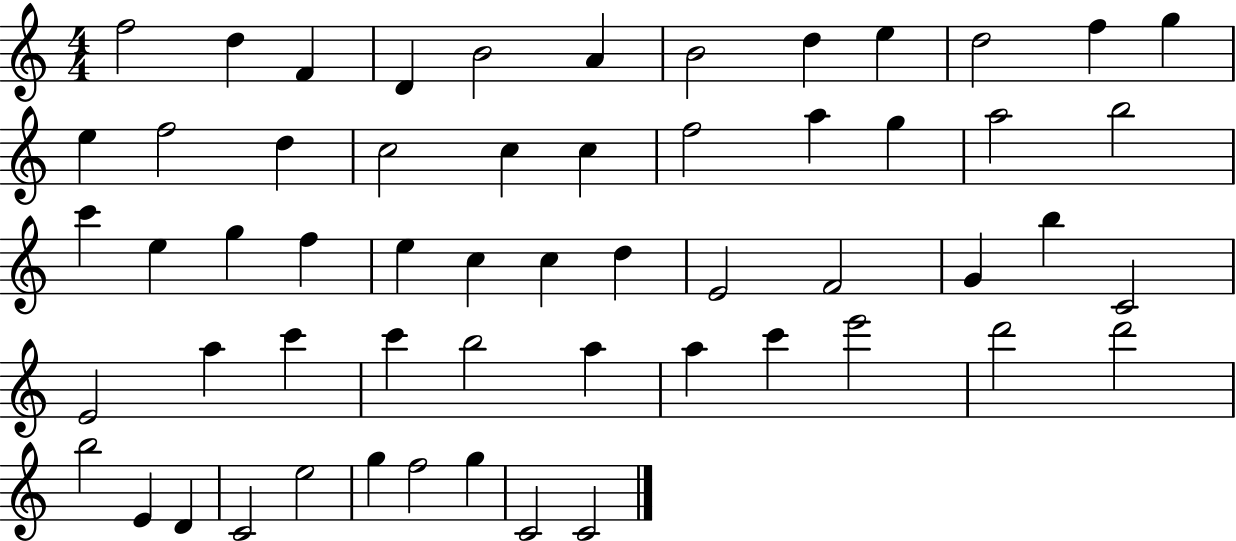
{
  \clef treble
  \numericTimeSignature
  \time 4/4
  \key c \major
  f''2 d''4 f'4 | d'4 b'2 a'4 | b'2 d''4 e''4 | d''2 f''4 g''4 | \break e''4 f''2 d''4 | c''2 c''4 c''4 | f''2 a''4 g''4 | a''2 b''2 | \break c'''4 e''4 g''4 f''4 | e''4 c''4 c''4 d''4 | e'2 f'2 | g'4 b''4 c'2 | \break e'2 a''4 c'''4 | c'''4 b''2 a''4 | a''4 c'''4 e'''2 | d'''2 d'''2 | \break b''2 e'4 d'4 | c'2 e''2 | g''4 f''2 g''4 | c'2 c'2 | \break \bar "|."
}